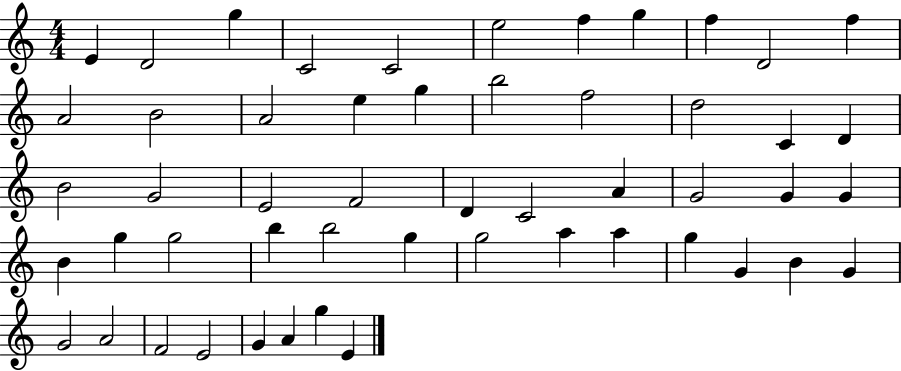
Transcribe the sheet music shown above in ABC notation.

X:1
T:
M:4/4
L:1/8
K:C
E2 D4 g2 | C4 C4 | e4 f2 g2 | f2 D4 f2 |
A4 B4 | A4 e2 g2 | b4 f4 | d4 C2 D2 |
B4 G4 | E4 F4 | D2 C4 A2 | G4 G2 G2 |
B2 g2 g4 | b2 b4 g2 | g4 a2 a2 | g2 G2 B2 G2 |
G4 A4 | F4 E4 | G2 A2 g2 E2 |]